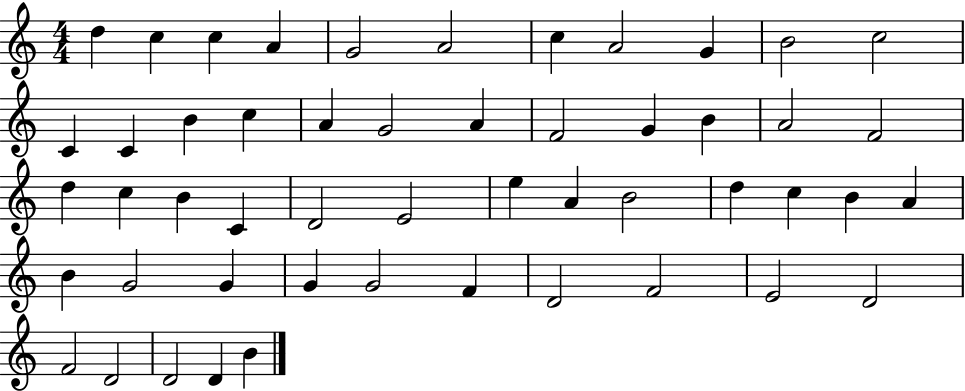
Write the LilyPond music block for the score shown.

{
  \clef treble
  \numericTimeSignature
  \time 4/4
  \key c \major
  d''4 c''4 c''4 a'4 | g'2 a'2 | c''4 a'2 g'4 | b'2 c''2 | \break c'4 c'4 b'4 c''4 | a'4 g'2 a'4 | f'2 g'4 b'4 | a'2 f'2 | \break d''4 c''4 b'4 c'4 | d'2 e'2 | e''4 a'4 b'2 | d''4 c''4 b'4 a'4 | \break b'4 g'2 g'4 | g'4 g'2 f'4 | d'2 f'2 | e'2 d'2 | \break f'2 d'2 | d'2 d'4 b'4 | \bar "|."
}